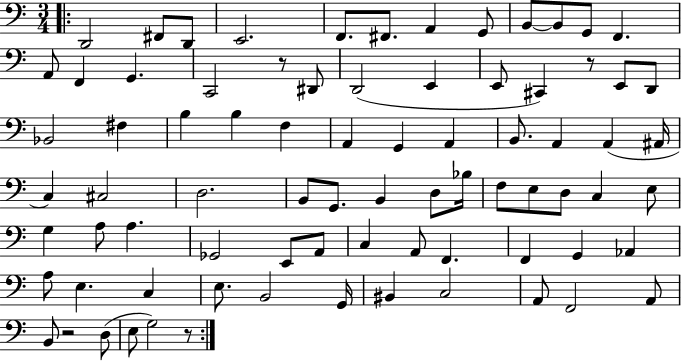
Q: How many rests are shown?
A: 4